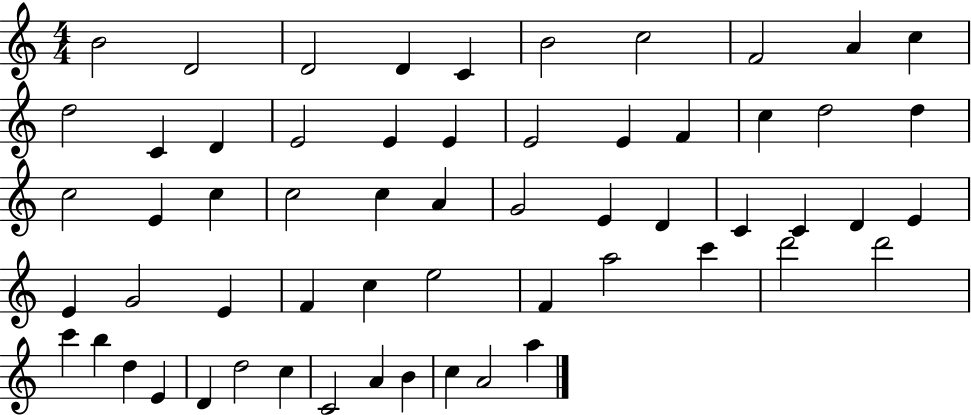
B4/h D4/h D4/h D4/q C4/q B4/h C5/h F4/h A4/q C5/q D5/h C4/q D4/q E4/h E4/q E4/q E4/h E4/q F4/q C5/q D5/h D5/q C5/h E4/q C5/q C5/h C5/q A4/q G4/h E4/q D4/q C4/q C4/q D4/q E4/q E4/q G4/h E4/q F4/q C5/q E5/h F4/q A5/h C6/q D6/h D6/h C6/q B5/q D5/q E4/q D4/q D5/h C5/q C4/h A4/q B4/q C5/q A4/h A5/q